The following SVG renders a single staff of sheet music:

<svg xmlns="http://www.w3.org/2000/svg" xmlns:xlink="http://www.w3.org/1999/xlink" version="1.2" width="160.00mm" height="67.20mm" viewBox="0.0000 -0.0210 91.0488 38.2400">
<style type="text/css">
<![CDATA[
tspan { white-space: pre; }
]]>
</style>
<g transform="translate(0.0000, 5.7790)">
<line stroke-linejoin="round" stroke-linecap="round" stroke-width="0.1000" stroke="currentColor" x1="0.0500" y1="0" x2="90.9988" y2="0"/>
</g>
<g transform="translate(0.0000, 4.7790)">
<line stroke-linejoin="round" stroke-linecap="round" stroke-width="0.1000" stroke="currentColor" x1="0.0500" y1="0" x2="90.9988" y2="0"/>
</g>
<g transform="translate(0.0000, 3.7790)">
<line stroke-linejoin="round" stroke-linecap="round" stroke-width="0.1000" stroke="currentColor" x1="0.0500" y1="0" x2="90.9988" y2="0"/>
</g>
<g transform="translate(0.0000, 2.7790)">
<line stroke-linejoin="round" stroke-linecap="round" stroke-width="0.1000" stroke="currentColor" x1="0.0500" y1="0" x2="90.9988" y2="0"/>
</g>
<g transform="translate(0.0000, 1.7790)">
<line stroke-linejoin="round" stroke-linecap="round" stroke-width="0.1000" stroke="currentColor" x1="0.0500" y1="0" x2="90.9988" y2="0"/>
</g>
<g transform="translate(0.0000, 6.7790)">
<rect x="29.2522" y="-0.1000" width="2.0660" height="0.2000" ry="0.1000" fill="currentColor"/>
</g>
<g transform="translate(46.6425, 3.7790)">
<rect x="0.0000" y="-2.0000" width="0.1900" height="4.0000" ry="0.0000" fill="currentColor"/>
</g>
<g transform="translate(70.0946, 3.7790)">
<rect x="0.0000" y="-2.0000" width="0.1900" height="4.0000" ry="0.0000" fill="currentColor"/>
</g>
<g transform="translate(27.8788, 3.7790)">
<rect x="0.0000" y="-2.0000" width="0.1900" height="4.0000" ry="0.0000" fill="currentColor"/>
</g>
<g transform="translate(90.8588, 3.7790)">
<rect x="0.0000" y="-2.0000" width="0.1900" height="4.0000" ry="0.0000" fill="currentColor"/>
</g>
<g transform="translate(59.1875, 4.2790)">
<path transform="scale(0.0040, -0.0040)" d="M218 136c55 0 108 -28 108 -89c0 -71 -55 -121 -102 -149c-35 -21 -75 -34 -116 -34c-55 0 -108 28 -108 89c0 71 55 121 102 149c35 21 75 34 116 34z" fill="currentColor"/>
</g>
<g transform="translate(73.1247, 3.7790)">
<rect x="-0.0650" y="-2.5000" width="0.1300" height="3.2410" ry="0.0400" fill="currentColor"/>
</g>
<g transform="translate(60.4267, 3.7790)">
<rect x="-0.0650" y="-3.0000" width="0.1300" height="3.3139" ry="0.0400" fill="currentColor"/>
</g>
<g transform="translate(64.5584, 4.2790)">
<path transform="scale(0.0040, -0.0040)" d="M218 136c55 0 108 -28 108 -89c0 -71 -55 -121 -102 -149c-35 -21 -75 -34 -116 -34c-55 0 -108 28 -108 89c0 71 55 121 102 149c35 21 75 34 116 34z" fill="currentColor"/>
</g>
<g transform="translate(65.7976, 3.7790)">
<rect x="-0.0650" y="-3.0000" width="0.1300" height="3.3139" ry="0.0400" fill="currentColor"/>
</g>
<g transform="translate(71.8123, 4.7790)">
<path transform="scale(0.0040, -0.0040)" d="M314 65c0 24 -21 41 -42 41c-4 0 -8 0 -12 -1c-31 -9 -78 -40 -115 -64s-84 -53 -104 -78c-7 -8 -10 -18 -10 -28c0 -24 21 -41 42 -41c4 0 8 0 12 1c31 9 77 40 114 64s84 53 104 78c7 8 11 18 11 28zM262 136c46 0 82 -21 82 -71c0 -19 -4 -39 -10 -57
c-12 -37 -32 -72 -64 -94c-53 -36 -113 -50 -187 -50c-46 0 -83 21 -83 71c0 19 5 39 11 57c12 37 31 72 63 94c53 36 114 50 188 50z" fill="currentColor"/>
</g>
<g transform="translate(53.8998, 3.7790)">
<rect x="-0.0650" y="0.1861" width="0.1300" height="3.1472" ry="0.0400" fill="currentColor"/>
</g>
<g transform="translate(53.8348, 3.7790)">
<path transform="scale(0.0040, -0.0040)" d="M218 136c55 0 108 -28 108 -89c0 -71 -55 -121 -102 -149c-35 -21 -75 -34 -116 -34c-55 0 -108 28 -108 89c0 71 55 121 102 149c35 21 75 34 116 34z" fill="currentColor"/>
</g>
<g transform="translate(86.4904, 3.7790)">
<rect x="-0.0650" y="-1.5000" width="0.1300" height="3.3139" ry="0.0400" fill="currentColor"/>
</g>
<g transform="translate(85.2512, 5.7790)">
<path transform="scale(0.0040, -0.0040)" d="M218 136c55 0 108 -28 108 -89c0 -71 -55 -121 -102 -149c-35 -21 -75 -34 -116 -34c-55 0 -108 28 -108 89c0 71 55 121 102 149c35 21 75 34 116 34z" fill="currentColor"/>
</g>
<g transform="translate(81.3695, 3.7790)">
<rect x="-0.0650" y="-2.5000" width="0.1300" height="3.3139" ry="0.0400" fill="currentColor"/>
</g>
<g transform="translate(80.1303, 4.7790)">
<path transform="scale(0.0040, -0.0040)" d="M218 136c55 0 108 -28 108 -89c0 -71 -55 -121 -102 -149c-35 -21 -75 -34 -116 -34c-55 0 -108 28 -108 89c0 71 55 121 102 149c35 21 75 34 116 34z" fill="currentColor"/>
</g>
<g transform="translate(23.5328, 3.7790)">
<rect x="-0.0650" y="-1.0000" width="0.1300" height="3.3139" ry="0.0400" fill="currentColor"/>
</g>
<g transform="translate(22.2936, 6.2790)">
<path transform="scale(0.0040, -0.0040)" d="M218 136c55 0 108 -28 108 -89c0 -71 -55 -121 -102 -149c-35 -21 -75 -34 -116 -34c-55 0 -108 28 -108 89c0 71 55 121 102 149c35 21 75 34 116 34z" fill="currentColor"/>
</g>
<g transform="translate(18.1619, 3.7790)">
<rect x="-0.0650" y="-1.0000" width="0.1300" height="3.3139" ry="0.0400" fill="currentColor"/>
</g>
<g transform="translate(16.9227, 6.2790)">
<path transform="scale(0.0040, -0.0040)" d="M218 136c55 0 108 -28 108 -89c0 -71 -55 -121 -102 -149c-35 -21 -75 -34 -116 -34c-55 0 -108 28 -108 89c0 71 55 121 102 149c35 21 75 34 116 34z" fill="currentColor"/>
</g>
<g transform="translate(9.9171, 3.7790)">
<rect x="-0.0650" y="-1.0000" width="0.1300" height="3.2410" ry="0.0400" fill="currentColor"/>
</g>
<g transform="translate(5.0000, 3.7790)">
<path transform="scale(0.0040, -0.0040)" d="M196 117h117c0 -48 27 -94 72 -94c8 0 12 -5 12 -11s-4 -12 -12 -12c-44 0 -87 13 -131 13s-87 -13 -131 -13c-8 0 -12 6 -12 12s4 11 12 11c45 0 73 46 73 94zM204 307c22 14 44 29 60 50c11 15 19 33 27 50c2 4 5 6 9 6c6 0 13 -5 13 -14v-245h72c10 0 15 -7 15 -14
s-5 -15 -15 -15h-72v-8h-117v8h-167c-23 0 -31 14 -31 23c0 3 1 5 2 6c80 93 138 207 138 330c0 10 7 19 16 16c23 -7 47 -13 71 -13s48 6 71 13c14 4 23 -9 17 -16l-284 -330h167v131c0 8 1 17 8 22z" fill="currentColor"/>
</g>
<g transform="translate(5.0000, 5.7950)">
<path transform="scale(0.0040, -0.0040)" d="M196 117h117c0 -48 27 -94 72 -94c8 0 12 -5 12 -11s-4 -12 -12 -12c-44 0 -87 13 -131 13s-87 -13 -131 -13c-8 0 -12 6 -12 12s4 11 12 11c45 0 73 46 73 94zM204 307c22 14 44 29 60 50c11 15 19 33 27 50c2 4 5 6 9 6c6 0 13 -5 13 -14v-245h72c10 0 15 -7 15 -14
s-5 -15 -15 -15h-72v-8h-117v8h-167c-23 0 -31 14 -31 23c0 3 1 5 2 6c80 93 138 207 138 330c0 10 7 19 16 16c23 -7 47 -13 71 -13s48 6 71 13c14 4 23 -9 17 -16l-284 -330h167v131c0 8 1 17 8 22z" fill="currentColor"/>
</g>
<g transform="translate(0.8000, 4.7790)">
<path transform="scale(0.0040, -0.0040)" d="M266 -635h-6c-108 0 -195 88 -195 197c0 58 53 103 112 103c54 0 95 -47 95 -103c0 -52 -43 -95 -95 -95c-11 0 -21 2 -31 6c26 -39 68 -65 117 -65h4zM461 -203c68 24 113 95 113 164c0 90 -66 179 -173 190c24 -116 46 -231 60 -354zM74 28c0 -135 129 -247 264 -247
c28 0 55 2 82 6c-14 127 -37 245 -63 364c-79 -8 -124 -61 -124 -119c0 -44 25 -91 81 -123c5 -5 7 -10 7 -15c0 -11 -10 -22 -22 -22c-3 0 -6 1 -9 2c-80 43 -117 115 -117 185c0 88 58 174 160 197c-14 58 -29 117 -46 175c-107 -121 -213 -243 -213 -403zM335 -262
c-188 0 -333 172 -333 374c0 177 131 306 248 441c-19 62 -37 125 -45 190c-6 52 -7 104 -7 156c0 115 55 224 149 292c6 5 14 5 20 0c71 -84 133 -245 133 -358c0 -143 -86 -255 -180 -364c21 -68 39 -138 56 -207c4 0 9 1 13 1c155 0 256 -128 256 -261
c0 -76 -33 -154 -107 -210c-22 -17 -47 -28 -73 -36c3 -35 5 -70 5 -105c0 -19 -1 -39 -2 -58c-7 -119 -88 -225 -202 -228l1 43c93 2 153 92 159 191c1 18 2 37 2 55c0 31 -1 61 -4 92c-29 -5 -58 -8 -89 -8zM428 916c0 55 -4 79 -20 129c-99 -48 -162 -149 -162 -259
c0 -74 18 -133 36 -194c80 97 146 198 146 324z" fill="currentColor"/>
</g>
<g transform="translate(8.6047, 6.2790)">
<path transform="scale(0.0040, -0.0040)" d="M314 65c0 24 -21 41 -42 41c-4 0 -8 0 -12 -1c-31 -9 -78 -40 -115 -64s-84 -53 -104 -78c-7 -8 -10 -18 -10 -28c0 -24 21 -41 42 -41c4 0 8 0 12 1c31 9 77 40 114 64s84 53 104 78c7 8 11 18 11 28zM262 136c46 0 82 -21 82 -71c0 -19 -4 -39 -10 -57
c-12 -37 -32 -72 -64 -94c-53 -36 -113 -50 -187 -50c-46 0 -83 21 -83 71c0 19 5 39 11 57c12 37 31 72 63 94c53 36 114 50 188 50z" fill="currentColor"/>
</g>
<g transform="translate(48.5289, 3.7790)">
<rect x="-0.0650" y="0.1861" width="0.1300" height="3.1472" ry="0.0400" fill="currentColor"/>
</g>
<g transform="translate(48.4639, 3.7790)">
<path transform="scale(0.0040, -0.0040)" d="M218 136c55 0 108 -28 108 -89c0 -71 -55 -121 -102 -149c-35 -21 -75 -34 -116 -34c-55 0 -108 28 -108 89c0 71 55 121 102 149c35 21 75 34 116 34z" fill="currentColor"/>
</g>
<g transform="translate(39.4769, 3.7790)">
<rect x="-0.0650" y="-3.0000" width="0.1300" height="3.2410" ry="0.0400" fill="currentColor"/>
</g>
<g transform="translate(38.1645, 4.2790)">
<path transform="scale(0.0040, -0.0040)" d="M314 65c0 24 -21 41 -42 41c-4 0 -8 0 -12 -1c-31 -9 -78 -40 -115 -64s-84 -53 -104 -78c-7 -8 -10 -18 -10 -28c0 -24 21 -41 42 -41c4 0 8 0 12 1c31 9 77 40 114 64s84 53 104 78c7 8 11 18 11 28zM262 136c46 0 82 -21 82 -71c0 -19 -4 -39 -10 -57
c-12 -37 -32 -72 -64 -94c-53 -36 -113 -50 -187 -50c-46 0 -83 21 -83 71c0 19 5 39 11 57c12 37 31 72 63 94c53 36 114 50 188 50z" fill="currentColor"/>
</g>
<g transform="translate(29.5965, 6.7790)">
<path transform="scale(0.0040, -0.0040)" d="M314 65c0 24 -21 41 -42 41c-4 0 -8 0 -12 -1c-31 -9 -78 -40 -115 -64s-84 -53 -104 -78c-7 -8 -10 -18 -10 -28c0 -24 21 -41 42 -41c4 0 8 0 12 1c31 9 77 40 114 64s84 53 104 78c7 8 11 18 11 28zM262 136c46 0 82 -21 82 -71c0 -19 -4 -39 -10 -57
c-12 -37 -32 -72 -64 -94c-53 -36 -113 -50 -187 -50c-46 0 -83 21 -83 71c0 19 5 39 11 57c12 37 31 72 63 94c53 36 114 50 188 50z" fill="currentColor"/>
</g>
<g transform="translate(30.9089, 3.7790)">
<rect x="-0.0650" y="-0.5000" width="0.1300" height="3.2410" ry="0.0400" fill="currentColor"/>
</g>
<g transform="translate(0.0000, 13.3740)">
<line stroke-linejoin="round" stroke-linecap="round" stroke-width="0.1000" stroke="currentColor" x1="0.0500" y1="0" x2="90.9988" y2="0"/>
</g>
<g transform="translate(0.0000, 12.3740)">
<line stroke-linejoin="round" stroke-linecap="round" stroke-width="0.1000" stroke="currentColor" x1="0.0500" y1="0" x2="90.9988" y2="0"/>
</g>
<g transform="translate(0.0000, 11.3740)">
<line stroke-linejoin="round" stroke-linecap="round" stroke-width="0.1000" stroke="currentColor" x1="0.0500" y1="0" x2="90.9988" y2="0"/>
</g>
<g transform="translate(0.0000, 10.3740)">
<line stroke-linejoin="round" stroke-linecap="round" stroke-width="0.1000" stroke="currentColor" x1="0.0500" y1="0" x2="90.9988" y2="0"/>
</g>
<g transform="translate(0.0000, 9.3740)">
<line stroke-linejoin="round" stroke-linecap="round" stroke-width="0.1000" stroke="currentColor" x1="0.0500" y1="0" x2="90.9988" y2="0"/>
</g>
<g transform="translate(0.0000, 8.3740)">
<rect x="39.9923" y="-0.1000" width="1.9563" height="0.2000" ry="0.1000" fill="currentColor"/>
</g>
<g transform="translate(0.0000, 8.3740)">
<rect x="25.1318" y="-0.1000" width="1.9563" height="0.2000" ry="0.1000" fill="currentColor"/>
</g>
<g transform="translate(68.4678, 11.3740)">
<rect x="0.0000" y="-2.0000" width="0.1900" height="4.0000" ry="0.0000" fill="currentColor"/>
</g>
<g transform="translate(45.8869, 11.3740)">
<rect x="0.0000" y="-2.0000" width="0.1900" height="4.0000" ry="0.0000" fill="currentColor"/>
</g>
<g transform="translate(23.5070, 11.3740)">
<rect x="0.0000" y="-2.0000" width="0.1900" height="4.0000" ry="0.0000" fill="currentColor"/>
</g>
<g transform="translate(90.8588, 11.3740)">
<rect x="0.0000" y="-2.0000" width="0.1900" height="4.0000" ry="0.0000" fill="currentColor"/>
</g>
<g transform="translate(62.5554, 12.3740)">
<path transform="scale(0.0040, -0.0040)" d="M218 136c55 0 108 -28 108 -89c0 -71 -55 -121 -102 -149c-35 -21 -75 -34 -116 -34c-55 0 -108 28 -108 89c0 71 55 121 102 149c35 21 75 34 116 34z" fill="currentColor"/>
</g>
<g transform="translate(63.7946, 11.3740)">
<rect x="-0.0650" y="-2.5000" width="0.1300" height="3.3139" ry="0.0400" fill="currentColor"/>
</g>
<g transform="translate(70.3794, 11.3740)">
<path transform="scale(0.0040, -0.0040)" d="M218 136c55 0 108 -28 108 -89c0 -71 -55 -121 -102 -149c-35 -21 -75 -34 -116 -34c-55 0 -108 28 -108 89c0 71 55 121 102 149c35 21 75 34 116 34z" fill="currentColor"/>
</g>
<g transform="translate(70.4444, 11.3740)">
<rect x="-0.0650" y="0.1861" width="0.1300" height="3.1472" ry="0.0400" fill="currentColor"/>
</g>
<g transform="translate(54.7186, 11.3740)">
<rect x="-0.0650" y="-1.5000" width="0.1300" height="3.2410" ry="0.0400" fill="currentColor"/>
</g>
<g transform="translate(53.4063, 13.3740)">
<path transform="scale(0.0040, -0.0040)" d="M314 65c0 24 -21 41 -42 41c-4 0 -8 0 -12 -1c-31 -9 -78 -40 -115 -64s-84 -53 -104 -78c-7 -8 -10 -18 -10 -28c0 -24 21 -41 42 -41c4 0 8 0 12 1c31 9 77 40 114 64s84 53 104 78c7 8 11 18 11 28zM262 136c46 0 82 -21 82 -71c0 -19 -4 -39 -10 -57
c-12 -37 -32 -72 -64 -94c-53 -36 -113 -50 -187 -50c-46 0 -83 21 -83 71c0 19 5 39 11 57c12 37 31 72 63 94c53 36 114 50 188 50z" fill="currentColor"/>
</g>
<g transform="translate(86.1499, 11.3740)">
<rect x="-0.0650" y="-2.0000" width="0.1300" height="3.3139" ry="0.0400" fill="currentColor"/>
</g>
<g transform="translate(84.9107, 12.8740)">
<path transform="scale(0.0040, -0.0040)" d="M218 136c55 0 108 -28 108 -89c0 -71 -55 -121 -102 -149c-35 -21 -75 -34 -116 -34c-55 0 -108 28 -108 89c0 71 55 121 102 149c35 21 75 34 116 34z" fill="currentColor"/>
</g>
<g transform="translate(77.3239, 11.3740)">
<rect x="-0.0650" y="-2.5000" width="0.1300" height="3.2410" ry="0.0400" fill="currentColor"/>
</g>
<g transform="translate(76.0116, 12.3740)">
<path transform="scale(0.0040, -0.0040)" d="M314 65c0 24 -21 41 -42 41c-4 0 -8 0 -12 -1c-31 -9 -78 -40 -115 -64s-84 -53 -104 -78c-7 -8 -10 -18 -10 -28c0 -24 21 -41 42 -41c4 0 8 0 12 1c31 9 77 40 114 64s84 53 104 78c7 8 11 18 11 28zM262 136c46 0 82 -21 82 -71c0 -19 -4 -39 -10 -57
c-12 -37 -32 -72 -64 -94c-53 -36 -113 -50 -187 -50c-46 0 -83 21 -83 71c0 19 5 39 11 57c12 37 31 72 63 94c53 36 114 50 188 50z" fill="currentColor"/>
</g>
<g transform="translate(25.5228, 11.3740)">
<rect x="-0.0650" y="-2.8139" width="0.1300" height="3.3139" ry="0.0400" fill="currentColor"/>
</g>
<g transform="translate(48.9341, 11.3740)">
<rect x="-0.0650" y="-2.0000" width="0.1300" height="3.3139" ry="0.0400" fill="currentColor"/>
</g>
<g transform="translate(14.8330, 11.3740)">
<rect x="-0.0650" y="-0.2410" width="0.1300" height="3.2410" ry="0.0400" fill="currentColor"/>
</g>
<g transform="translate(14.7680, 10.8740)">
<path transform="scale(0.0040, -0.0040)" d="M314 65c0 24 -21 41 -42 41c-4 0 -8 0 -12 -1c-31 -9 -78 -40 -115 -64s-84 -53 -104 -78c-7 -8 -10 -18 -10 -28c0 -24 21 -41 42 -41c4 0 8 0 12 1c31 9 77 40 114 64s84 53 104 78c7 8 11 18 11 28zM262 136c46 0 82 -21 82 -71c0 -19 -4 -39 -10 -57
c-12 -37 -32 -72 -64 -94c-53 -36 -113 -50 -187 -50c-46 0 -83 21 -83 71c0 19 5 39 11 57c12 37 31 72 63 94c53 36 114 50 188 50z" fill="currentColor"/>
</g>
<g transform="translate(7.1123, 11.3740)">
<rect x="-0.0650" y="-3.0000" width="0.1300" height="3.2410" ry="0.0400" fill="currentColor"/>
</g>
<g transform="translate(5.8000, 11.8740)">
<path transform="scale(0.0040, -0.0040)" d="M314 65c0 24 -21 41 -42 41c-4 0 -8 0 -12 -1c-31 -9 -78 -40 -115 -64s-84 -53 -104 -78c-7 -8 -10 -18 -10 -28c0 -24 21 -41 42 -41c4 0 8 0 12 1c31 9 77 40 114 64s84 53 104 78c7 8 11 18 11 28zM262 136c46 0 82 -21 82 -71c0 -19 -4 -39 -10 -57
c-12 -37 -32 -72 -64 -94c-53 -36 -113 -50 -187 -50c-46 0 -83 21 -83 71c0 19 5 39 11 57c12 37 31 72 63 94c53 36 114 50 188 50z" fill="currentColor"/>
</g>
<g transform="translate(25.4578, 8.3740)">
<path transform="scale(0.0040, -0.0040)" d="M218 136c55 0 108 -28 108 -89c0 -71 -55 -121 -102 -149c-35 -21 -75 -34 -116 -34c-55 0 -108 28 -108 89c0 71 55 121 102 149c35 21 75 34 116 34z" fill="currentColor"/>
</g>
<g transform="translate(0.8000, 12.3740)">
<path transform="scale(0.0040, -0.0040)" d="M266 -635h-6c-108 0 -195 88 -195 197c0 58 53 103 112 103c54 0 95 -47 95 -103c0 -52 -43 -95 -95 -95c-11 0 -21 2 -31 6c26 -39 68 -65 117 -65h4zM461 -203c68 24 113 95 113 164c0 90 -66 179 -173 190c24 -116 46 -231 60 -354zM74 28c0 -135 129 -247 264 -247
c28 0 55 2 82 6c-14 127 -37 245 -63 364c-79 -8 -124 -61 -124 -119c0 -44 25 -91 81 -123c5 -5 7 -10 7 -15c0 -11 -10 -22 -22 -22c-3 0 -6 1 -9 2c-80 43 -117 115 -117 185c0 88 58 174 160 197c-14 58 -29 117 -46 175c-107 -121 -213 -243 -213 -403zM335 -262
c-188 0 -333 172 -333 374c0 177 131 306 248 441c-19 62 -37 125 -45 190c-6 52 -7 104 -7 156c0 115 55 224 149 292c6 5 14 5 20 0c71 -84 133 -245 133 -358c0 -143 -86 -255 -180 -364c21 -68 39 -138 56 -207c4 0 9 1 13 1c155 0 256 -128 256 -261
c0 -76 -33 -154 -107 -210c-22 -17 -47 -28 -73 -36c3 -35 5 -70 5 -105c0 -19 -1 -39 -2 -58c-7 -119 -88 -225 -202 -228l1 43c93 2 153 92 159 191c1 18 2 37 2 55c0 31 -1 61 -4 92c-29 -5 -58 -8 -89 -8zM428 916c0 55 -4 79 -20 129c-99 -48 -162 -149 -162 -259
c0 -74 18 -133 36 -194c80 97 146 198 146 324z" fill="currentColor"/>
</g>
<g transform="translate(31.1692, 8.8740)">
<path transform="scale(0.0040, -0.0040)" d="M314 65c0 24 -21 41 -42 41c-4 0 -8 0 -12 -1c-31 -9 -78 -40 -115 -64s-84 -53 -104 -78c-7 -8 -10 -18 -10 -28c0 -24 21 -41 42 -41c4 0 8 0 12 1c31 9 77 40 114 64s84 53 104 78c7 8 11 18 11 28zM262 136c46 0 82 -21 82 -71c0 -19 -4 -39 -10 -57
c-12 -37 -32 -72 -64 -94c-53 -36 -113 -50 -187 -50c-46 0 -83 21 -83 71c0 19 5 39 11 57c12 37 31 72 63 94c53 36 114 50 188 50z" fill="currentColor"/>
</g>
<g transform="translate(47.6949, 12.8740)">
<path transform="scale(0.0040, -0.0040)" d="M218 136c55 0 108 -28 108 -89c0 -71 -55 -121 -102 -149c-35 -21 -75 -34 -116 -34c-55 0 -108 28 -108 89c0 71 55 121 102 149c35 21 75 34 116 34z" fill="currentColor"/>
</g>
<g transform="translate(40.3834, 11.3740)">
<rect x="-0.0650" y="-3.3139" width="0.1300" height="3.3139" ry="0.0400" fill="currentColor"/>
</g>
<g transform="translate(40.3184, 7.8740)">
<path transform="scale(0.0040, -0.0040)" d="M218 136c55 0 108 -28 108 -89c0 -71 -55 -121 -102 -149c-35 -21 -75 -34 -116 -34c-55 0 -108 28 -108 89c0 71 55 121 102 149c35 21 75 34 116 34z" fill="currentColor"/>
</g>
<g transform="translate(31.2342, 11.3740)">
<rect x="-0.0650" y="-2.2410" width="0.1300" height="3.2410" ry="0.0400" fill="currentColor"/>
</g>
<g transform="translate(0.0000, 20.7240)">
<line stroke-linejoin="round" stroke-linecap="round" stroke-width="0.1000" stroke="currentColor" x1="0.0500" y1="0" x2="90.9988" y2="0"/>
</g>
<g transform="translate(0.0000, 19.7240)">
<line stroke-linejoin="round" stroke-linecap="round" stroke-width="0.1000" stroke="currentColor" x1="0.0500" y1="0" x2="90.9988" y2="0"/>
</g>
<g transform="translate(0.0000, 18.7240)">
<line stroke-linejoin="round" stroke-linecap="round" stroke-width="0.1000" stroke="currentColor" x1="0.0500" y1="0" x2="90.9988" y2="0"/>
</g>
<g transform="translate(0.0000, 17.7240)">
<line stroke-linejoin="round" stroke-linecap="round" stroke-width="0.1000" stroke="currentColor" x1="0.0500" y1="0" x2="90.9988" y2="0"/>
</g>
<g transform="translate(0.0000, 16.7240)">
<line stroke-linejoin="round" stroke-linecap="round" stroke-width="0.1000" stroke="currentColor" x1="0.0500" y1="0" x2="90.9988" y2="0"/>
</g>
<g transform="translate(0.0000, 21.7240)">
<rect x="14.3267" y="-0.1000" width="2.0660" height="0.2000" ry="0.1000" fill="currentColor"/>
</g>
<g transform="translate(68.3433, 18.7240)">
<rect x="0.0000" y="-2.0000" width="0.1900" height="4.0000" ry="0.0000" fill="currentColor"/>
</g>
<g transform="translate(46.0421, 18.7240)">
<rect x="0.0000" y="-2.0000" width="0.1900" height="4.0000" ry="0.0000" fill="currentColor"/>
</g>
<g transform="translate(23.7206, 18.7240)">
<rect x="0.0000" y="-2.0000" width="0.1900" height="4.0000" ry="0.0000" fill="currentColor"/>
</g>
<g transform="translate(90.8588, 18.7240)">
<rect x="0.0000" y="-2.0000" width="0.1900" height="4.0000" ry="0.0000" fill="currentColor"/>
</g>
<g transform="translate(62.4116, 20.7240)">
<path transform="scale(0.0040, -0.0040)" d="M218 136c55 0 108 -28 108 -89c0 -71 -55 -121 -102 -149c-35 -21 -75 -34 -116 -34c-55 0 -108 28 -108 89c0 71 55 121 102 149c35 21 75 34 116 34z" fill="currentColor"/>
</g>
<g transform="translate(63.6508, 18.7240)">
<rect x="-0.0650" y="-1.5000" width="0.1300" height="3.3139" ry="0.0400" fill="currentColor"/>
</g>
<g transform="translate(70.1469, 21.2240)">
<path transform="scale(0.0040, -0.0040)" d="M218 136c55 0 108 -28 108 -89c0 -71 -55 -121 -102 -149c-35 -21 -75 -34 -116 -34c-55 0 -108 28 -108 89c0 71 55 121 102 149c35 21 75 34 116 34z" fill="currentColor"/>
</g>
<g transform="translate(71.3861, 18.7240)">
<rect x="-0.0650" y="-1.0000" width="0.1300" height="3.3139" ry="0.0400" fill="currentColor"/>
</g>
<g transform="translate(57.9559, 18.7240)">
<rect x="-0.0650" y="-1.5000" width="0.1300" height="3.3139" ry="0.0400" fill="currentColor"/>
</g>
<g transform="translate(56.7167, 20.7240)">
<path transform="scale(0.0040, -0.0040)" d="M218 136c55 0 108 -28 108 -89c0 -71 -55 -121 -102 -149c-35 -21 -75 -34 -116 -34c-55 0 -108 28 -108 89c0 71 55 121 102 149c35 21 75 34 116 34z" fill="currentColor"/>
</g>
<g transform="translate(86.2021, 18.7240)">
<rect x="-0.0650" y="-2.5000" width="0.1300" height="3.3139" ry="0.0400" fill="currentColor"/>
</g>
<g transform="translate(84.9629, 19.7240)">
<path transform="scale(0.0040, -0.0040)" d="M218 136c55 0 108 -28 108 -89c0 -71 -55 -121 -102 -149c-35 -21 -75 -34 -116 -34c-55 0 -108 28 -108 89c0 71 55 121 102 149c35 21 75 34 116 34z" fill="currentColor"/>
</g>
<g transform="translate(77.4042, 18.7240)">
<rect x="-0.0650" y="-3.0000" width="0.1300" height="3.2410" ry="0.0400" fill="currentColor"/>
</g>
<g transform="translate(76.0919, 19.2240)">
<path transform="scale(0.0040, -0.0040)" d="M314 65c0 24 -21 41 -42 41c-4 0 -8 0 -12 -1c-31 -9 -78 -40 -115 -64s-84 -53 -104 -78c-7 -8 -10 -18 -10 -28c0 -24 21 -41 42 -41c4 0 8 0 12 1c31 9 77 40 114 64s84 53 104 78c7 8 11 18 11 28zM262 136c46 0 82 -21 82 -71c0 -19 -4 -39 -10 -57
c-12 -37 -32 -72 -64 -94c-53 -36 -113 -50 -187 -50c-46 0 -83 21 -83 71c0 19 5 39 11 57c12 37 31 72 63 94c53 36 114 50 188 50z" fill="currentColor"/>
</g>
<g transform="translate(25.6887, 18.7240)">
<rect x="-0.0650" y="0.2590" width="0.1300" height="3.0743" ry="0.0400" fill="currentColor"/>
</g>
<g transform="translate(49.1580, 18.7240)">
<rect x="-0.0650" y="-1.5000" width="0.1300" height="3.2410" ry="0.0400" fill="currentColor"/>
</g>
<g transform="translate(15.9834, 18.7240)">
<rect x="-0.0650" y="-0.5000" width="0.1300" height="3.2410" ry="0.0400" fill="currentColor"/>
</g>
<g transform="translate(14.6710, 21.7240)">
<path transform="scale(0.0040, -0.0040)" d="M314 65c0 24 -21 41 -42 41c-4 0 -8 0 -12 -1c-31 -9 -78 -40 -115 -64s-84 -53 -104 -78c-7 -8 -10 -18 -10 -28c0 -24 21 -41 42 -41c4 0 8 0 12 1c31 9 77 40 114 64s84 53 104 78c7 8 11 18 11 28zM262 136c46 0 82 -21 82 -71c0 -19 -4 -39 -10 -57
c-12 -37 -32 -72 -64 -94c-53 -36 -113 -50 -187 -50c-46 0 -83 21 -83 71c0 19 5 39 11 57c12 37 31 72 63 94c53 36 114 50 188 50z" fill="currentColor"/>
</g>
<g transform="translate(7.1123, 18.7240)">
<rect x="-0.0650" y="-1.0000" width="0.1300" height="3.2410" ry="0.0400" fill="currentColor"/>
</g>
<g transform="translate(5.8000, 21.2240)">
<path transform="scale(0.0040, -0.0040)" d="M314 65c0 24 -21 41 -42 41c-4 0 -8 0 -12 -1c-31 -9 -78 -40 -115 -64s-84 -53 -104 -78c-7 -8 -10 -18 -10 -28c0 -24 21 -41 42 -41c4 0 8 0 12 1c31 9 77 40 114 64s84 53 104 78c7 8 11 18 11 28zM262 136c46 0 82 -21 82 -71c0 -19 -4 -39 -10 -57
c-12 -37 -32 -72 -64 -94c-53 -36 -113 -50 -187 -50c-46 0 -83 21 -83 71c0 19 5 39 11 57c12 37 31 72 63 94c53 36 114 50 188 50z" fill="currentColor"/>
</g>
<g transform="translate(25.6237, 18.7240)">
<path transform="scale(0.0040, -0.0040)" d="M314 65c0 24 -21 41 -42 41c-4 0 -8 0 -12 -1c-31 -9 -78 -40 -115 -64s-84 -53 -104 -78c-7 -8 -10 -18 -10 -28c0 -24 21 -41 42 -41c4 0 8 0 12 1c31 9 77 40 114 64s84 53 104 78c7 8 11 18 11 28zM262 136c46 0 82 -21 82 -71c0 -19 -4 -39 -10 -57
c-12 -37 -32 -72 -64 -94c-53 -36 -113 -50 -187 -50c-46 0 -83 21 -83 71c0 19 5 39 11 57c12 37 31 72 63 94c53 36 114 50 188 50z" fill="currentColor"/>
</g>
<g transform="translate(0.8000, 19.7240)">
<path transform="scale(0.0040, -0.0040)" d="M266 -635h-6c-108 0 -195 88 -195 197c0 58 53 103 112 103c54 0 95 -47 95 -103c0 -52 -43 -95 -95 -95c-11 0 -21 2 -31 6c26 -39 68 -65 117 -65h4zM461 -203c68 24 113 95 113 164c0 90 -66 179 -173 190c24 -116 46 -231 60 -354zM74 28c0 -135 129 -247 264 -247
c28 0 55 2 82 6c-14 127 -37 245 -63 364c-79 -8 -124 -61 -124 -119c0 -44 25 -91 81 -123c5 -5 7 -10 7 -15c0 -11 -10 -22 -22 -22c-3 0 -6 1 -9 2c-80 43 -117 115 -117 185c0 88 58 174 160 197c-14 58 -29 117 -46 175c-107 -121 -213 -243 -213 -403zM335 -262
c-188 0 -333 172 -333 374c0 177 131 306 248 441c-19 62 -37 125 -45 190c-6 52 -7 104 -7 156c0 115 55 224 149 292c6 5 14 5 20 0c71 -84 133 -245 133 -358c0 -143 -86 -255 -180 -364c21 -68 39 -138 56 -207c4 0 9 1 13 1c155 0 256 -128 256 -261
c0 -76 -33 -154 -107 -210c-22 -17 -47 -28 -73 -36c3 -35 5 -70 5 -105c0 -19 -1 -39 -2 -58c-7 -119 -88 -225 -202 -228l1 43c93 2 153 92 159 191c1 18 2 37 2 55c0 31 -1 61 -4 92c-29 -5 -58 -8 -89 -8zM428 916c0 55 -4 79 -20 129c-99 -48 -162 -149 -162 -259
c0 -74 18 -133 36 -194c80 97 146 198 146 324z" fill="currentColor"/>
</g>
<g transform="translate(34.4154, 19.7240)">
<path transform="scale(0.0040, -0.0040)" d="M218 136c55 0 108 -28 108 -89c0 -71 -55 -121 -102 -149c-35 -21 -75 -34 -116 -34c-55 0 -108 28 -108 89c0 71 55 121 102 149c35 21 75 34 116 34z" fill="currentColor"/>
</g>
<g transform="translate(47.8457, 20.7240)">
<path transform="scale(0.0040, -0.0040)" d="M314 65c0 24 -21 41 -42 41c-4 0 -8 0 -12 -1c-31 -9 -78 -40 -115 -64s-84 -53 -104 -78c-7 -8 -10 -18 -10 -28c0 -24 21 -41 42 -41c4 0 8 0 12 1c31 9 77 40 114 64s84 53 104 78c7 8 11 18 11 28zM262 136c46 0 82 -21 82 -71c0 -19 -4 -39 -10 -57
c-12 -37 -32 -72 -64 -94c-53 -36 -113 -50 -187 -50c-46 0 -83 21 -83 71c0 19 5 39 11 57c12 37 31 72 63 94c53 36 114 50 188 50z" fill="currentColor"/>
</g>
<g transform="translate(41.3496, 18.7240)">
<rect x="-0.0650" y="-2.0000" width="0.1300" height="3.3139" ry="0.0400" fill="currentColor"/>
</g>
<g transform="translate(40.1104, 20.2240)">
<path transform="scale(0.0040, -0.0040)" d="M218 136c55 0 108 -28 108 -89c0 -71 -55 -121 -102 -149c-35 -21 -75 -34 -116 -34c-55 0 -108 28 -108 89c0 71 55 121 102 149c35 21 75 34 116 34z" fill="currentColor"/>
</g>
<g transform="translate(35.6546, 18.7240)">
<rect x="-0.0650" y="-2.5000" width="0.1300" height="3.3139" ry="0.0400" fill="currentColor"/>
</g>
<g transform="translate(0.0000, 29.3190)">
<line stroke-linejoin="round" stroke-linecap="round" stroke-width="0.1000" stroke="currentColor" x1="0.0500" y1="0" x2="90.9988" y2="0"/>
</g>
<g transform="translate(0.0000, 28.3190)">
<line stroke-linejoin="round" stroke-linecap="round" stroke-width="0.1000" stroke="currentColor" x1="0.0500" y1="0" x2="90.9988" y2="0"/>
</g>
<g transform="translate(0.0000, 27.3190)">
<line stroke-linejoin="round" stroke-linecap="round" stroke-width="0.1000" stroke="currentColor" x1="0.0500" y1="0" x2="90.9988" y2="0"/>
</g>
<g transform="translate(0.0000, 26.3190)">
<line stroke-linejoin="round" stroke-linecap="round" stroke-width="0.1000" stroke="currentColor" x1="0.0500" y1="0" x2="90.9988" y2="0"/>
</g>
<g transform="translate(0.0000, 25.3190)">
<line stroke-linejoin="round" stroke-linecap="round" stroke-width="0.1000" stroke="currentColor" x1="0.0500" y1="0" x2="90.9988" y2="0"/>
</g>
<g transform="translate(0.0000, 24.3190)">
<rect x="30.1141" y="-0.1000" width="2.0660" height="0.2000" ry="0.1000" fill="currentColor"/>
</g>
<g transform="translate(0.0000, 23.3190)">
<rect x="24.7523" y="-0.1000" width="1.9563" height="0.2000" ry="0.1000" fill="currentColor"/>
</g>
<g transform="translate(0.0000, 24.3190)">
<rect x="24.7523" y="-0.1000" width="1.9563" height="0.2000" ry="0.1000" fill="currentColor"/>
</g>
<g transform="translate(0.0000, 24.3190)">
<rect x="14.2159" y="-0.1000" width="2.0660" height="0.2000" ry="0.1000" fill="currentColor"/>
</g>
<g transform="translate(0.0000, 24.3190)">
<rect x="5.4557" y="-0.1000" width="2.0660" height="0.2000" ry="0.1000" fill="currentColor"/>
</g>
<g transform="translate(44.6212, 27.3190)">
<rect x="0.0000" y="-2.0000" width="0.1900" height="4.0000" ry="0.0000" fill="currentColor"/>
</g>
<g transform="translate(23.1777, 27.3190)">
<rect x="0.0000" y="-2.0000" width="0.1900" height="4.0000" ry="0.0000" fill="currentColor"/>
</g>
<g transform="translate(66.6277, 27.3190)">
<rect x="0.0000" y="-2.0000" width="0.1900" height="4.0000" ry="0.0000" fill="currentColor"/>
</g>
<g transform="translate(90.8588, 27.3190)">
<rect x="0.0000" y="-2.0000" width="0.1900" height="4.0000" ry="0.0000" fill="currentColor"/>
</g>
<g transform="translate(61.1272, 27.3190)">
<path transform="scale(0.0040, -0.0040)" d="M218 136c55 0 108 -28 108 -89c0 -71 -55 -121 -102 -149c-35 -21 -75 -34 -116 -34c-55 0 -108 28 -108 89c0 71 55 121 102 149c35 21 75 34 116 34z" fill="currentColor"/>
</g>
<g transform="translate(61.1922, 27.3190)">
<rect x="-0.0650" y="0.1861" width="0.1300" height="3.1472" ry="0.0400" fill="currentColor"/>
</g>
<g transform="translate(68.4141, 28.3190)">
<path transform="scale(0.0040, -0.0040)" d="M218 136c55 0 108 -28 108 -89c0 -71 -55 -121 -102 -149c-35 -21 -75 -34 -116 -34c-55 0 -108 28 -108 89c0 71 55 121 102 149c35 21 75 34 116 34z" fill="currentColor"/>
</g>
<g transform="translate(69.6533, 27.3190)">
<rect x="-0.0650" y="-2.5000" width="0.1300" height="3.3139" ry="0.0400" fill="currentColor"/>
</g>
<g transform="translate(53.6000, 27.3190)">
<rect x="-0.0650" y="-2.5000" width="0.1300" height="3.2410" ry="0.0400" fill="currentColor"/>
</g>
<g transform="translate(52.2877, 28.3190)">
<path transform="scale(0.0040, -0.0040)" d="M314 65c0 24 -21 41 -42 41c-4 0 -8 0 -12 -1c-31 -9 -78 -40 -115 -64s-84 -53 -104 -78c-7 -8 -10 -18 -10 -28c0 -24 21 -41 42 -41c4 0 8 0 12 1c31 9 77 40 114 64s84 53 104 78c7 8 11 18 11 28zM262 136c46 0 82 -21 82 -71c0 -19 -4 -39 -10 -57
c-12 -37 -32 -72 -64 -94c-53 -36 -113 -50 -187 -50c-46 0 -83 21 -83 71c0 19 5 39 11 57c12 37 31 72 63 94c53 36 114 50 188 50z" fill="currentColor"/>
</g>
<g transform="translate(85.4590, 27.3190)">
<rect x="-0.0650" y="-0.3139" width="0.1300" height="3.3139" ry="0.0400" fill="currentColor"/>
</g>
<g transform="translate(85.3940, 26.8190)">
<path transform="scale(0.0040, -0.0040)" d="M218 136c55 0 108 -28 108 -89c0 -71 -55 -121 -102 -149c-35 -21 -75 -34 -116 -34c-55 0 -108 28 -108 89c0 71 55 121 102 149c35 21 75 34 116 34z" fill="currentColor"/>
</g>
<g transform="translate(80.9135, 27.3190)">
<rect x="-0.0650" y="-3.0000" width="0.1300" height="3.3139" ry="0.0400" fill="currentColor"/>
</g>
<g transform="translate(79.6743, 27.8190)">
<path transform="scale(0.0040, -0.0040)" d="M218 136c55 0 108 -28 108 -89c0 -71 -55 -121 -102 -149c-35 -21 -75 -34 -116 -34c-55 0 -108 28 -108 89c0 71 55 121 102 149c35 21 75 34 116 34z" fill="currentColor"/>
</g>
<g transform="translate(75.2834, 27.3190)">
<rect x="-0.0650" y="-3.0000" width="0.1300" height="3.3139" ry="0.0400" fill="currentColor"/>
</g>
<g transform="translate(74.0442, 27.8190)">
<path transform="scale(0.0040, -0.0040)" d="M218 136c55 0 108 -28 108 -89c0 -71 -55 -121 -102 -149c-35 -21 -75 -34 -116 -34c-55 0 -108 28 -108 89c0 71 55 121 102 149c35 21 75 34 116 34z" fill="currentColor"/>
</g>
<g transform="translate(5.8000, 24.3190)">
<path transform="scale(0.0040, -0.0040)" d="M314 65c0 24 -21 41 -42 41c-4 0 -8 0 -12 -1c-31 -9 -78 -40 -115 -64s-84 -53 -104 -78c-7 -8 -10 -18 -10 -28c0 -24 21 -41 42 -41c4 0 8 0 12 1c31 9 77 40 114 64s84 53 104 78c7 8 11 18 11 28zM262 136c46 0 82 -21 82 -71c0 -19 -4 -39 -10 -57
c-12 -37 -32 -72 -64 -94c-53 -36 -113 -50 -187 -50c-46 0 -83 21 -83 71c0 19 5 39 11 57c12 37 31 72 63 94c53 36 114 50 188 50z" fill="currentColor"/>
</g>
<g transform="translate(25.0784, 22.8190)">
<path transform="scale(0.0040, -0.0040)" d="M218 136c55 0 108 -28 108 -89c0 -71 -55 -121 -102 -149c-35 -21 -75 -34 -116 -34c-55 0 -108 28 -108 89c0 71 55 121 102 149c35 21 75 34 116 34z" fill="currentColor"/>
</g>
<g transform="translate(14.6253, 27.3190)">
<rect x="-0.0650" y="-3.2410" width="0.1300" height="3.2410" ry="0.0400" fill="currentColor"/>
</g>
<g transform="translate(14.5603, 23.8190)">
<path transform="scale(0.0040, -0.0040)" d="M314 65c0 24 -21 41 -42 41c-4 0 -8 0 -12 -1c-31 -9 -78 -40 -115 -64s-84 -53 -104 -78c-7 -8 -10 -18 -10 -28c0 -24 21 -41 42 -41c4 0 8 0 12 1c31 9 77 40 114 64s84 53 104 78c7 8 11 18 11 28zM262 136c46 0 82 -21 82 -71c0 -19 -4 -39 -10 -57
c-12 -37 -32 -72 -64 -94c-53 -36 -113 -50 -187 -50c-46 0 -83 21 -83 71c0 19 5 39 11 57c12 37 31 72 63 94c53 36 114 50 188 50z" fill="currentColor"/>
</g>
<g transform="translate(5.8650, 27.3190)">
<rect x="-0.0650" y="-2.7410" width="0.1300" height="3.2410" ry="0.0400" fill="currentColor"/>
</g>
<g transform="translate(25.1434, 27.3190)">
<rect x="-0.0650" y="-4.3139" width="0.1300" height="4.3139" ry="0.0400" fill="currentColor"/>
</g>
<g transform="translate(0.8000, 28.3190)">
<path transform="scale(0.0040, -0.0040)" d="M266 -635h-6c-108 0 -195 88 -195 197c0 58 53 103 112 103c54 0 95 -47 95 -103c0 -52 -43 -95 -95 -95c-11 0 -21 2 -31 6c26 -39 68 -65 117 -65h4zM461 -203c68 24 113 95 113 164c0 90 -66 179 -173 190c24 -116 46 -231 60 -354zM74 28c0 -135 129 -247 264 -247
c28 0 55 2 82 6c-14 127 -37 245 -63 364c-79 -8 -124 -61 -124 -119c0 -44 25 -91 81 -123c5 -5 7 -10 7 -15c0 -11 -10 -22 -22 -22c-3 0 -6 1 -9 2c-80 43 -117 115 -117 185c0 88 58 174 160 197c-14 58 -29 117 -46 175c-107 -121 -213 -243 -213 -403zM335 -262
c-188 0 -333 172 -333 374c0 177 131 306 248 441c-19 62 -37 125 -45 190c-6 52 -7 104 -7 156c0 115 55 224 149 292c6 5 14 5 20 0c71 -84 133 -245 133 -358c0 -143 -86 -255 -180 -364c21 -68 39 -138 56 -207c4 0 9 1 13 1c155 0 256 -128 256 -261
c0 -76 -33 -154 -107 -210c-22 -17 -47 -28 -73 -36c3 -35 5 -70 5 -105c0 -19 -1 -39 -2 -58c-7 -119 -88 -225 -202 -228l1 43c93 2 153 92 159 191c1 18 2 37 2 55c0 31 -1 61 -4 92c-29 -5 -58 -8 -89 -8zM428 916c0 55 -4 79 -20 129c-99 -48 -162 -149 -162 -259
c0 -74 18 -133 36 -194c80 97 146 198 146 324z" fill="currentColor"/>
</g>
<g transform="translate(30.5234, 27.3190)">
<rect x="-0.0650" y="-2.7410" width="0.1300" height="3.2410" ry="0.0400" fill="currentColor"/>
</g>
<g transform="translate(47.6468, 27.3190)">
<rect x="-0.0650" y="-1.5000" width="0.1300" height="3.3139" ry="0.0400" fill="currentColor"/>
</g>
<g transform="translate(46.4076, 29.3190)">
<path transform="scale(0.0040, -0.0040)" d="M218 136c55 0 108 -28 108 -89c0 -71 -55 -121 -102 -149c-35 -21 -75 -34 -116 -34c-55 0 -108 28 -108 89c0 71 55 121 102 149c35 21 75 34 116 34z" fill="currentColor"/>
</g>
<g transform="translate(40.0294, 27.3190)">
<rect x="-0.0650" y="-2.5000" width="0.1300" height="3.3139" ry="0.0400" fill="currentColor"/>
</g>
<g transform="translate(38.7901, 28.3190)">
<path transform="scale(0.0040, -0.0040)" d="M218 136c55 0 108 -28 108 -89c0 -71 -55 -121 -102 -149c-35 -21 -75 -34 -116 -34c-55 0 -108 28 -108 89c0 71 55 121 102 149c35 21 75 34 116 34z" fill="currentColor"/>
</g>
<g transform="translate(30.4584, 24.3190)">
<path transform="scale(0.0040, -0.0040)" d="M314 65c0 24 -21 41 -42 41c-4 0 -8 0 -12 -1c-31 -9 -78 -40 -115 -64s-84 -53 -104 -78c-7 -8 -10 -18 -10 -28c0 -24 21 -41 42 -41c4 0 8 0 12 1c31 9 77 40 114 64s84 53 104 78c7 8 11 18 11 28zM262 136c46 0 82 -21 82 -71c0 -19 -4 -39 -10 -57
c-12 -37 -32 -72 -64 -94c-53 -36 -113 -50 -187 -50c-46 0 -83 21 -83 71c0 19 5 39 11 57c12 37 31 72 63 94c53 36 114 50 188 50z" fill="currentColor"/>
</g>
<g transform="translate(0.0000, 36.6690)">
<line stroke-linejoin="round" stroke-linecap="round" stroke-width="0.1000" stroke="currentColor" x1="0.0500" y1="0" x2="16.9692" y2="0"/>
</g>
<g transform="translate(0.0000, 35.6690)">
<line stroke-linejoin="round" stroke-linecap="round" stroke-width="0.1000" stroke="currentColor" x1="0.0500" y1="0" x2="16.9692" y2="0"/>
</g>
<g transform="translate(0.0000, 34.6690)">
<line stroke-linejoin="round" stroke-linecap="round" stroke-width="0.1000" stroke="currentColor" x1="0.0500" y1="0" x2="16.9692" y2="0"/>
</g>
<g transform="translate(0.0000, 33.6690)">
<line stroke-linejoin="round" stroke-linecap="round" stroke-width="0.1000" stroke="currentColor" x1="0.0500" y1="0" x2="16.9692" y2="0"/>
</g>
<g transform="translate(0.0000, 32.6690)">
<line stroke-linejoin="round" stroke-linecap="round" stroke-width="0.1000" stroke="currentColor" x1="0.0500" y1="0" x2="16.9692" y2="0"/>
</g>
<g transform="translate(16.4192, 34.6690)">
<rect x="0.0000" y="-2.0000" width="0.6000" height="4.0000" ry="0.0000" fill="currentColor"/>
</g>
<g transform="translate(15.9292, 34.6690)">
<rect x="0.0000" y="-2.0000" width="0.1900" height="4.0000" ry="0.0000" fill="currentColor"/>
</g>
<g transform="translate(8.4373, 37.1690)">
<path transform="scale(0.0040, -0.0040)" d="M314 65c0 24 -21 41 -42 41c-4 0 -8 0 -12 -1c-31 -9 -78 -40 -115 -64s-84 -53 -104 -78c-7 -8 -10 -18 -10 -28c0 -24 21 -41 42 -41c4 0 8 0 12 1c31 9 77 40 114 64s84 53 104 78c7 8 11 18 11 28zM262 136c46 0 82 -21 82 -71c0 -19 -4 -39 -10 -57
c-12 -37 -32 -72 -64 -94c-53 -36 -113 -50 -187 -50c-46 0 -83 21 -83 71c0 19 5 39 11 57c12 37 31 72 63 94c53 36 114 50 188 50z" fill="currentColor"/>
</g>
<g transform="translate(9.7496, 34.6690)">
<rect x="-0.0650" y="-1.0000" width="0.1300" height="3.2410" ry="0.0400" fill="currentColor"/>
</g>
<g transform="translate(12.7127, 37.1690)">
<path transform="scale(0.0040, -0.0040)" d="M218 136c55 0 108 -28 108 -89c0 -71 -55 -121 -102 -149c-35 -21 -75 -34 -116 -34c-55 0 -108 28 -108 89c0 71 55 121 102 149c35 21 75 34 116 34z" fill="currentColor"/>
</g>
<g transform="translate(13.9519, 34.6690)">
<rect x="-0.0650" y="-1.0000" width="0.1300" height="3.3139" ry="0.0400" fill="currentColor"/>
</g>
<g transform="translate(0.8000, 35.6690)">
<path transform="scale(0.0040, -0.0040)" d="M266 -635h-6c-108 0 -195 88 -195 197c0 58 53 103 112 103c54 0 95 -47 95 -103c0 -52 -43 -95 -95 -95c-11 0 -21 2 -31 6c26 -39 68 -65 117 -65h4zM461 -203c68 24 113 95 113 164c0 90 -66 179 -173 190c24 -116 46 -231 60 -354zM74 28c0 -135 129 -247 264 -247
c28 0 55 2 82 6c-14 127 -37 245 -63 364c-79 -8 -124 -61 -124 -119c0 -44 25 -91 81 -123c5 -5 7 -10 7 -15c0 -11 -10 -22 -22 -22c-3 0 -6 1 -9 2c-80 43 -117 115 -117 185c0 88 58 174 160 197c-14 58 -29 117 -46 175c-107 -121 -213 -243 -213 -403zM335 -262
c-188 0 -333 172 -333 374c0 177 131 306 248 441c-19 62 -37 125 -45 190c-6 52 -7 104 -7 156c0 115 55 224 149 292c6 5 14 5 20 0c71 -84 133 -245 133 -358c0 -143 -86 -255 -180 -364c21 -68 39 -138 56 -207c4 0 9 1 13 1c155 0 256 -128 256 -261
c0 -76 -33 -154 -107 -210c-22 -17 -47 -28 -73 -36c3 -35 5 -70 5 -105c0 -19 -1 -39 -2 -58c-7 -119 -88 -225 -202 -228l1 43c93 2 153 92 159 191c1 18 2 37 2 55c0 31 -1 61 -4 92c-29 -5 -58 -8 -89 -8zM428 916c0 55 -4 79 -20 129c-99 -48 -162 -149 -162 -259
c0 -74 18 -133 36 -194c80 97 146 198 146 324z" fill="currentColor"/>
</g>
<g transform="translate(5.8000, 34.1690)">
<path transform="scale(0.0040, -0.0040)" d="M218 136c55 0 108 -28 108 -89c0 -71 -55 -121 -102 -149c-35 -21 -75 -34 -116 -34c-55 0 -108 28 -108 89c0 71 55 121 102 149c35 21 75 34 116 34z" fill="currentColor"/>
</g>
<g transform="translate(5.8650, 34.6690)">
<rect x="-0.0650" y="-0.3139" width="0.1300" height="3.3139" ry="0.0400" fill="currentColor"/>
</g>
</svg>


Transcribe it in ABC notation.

X:1
T:
M:4/4
L:1/8
K:C
D4 D2 D2 | C4 A4 | B2 B2 A2 A2 | G4 G2 E2 |
A4 c4 | a2 g4 b2 | F2 E4 G2 | B2 G4 F2 |
D4 C4 | B4 G2 F2 | E4 E2 E2 | D2 A4 G2 |
a4 b4 | d'2 a4 G2 | E2 G4 B2 | G2 A2 A2 c2 |
c2 D4 D2 |]